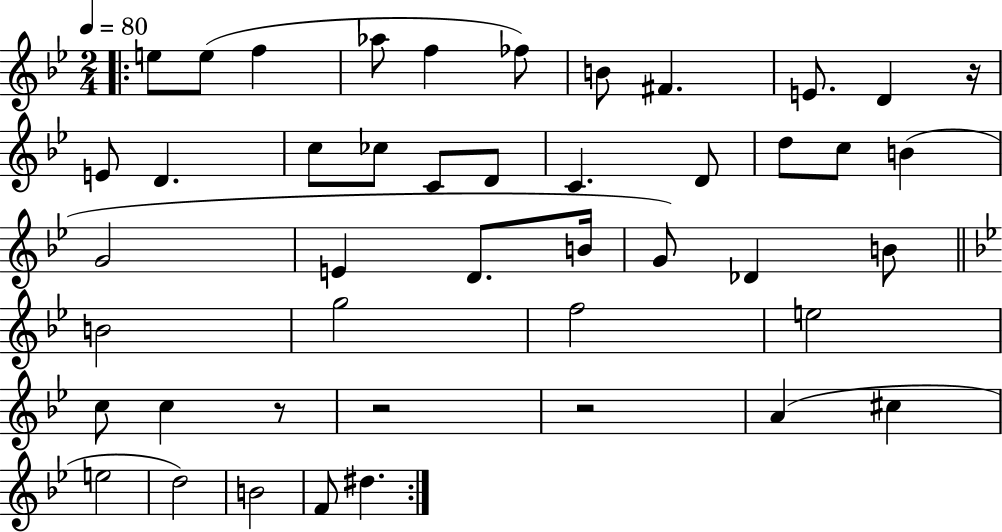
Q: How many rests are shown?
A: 4